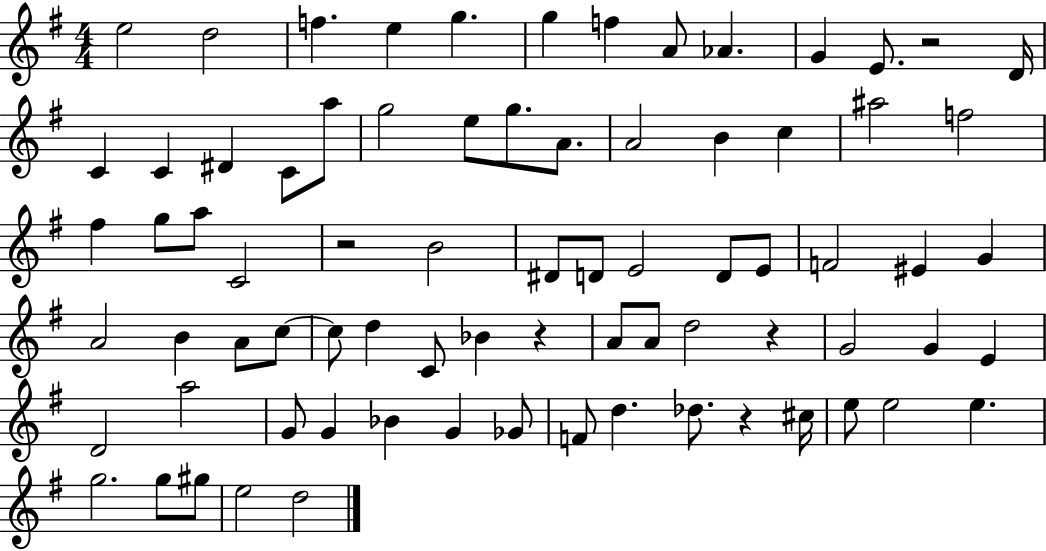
E5/h D5/h F5/q. E5/q G5/q. G5/q F5/q A4/e Ab4/q. G4/q E4/e. R/h D4/s C4/q C4/q D#4/q C4/e A5/e G5/h E5/e G5/e. A4/e. A4/h B4/q C5/q A#5/h F5/h F#5/q G5/e A5/e C4/h R/h B4/h D#4/e D4/e E4/h D4/e E4/e F4/h E#4/q G4/q A4/h B4/q A4/e C5/e C5/e D5/q C4/e Bb4/q R/q A4/e A4/e D5/h R/q G4/h G4/q E4/q D4/h A5/h G4/e G4/q Bb4/q G4/q Gb4/e F4/e D5/q. Db5/e. R/q C#5/s E5/e E5/h E5/q. G5/h. G5/e G#5/e E5/h D5/h